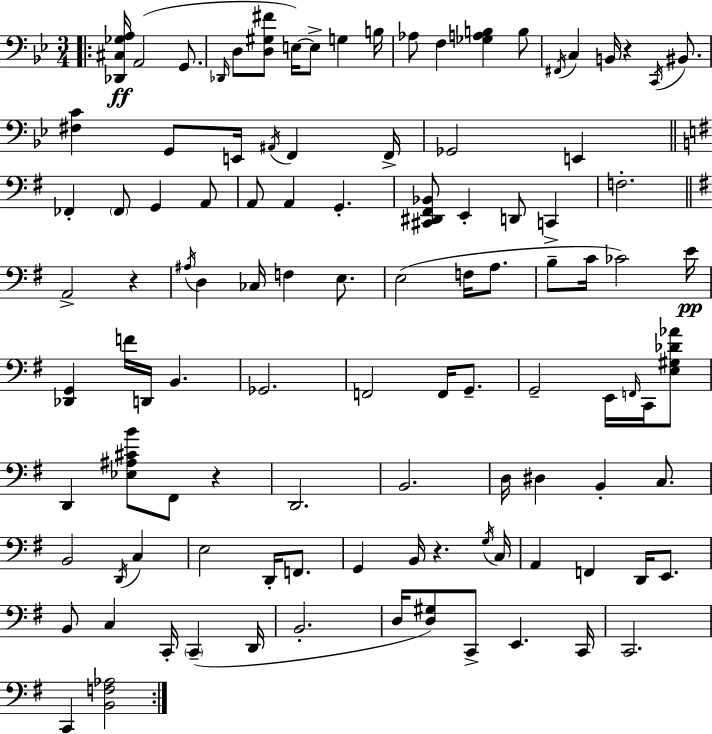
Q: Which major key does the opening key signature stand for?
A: Bb major